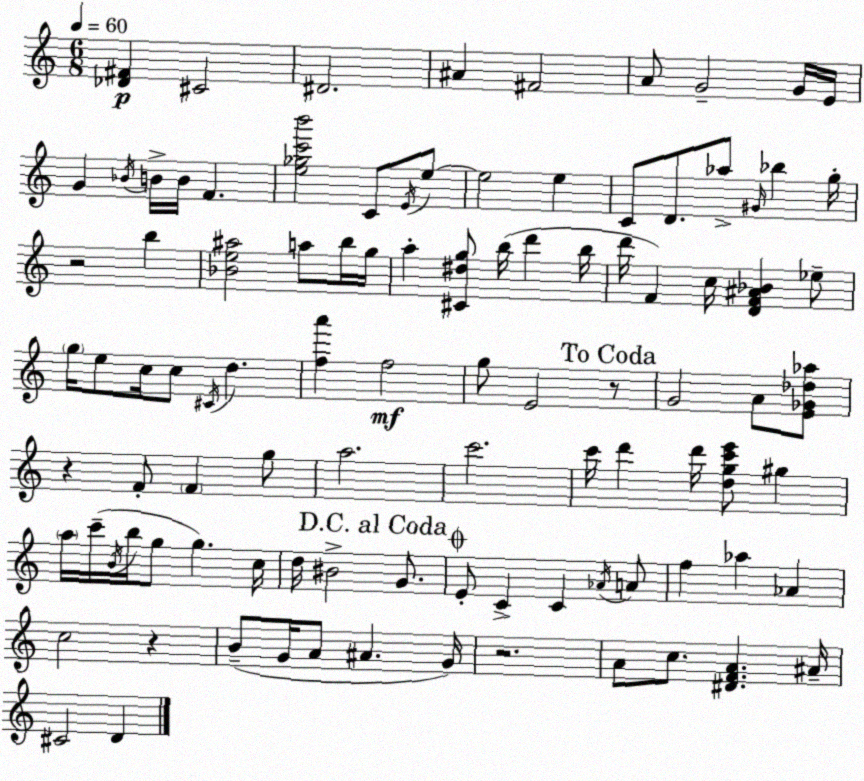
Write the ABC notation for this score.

X:1
T:
M:6/8
L:1/8
Q:1/4=60
K:Am
!p![_D^F]2 ^C4 | ^D6 | ^A2 ^F4 | A !tenuto!G4 G/2 E/2 |
G2 {/_B/2} !accent!=B/2 =B/2 F3 | [e_gc'b']4 C {/E/2} e- | e4 e2 | C D3/2 !accent!_a {^G/2} _b2 .=g/2 |
z4 b2 | [_Be^a]4 =a =b/2 g/2 | .a2 [^C^dg] (b/2 =d'2 b/2 | d'/2 F2) c/2 [DF^A_B]2 !tenuto!_e |
g/2 e c/2 c {/^C/2} d3 | [fa']2 !mf!f4 | g E4 z "^To Coda"| G4 A [E_G_d_a] |
z2 .F F2 g | a6 | c'6 | c'/2 d'2 d'/2 [dgc'e'] ^g2 |
a/2 (!tenuto!c'/2 {/B/2} b/2 g g3) c/2 | d/2 !accent!^B4 G3/2 "^D.C. al Coda"| !coda!.E !accent!C2 C2 {/_A/2} =A | f2 _a2 _A2 |
c4 z2 | (!tenuto!B G/2 A ^A3 G/2) | z6 | A c3/2 [^DFA]3 !tenuto!^A/2 |
^C4 D2 |]